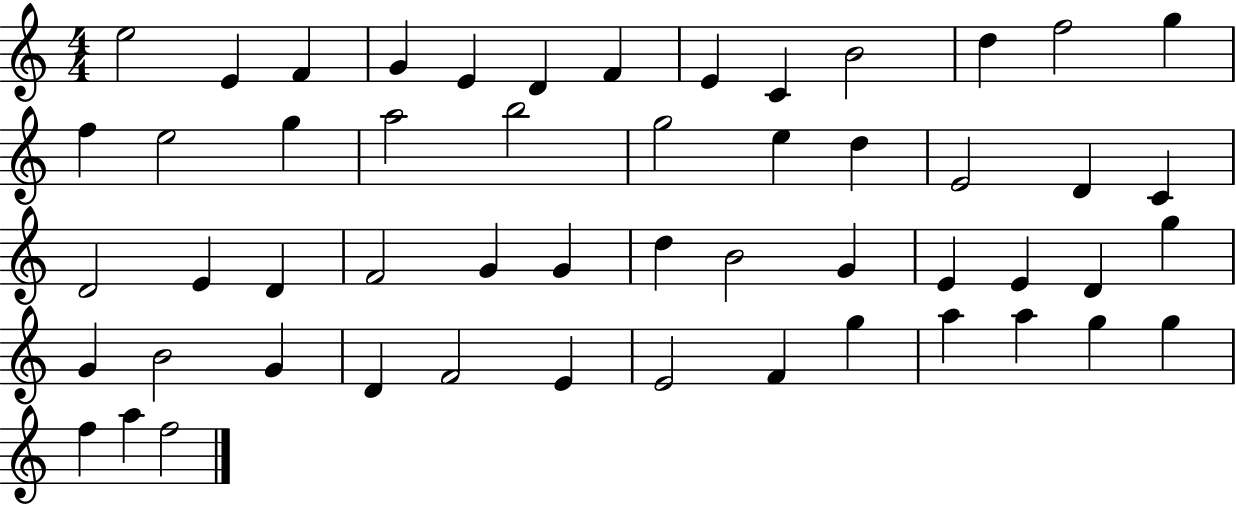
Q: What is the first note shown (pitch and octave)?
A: E5